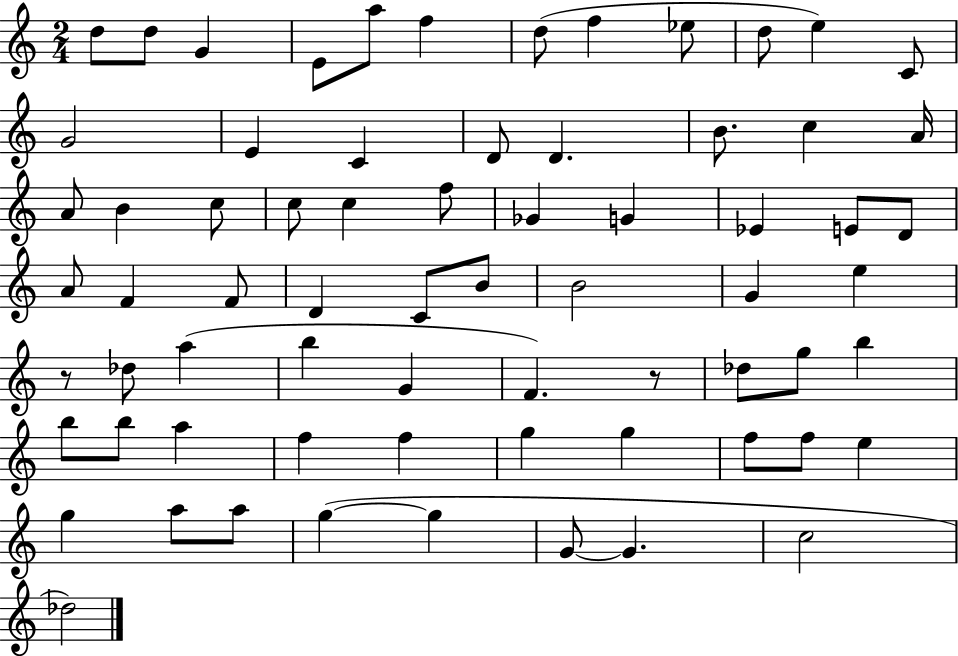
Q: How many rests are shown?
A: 2